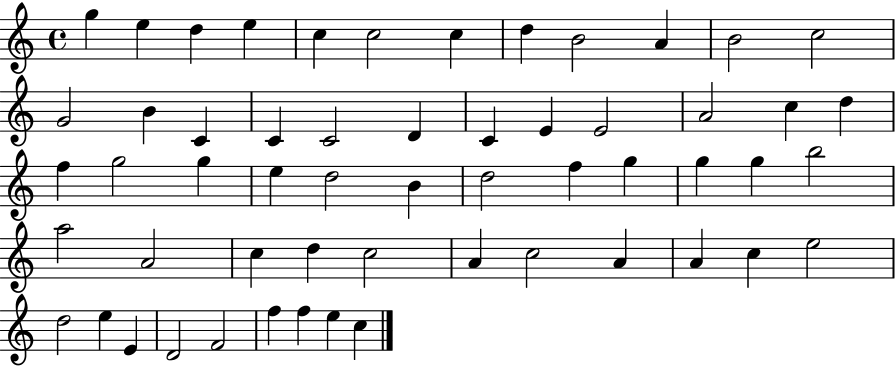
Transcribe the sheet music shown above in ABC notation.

X:1
T:
M:C
L:1/8
K:C
g2 e2 d2 e2 | c2 c4 c2 | d2 B4 A2 | B4 c4 |
G4 B2 C2 | C2 C4 D2 | C2 E2 E4 | A4 c2 d2 |
f2 g4 g2 | e2 d4 B2 | d4 f2 g2 | g2 g2 b4 |
a4 A4 | c2 d2 c4 | A2 c4 A2 | A2 c2 e4 |
d4 e2 E2 | D4 F4 | f2 f2 e2 c2 |]